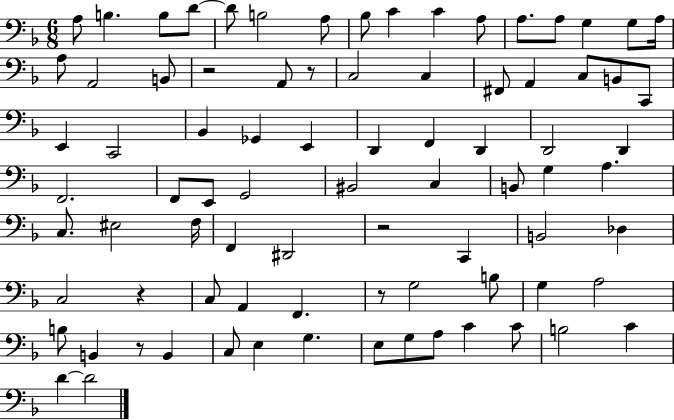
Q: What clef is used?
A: bass